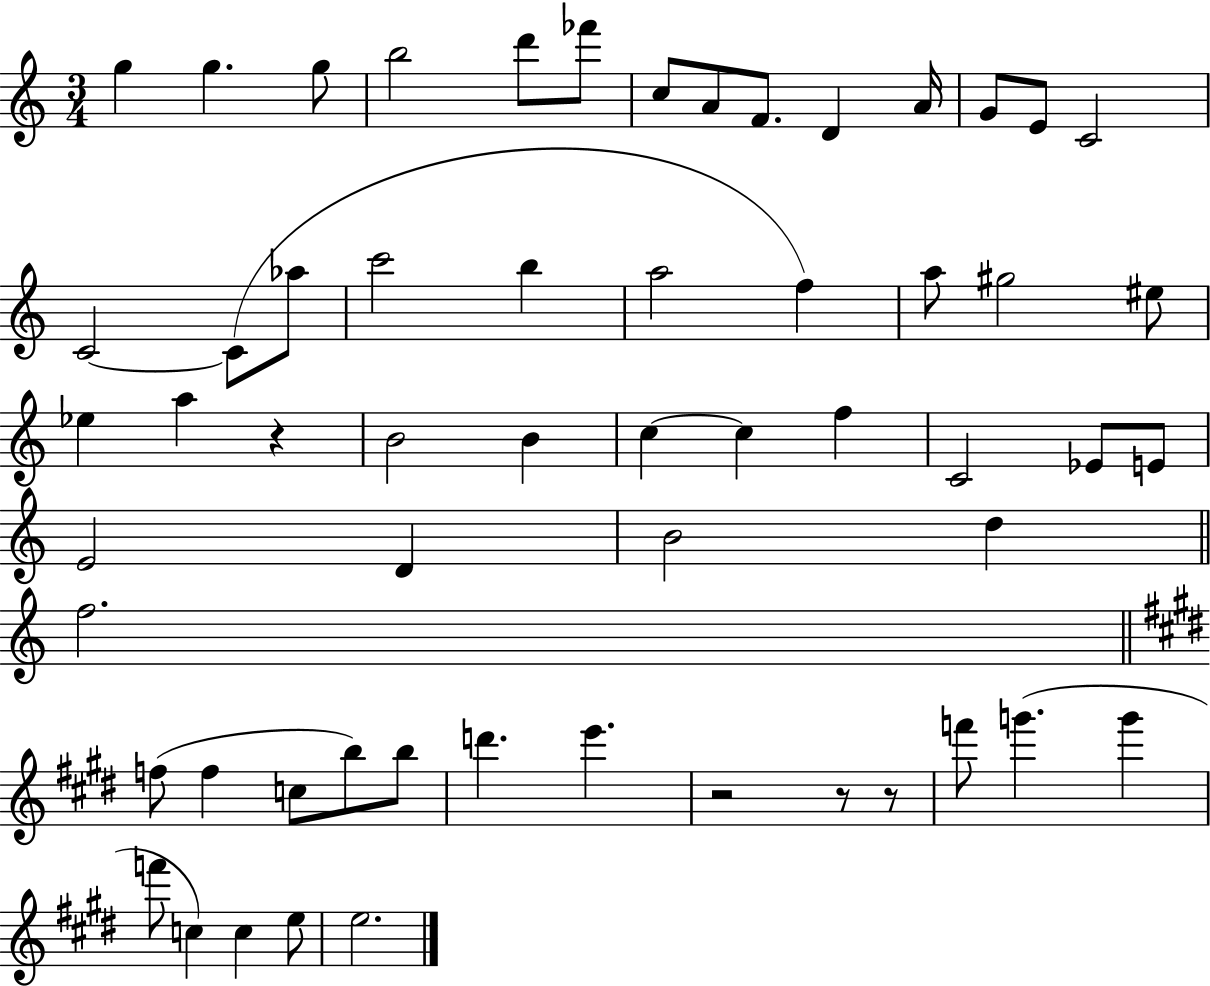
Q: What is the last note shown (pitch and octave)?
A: E5